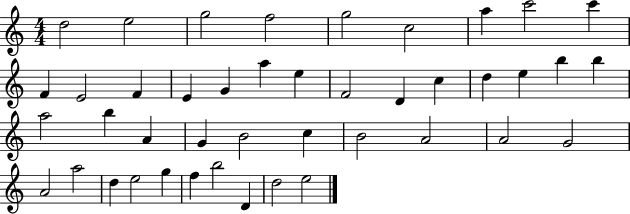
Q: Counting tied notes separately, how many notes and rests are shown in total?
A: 43